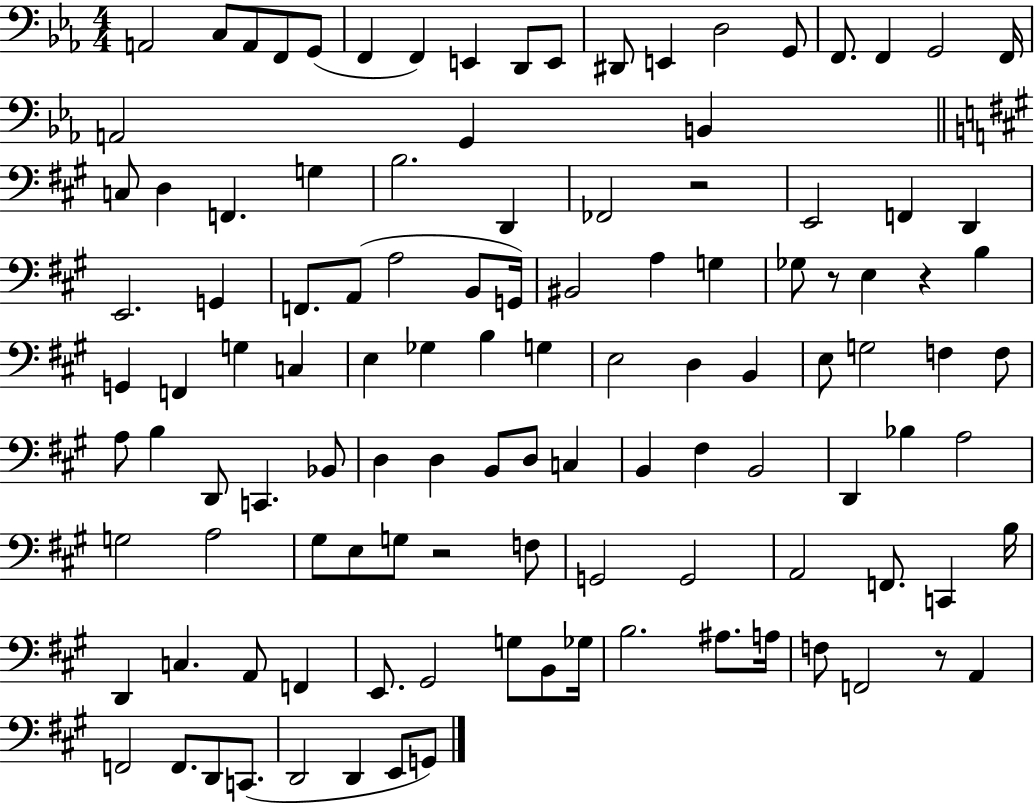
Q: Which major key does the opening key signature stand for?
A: Eb major